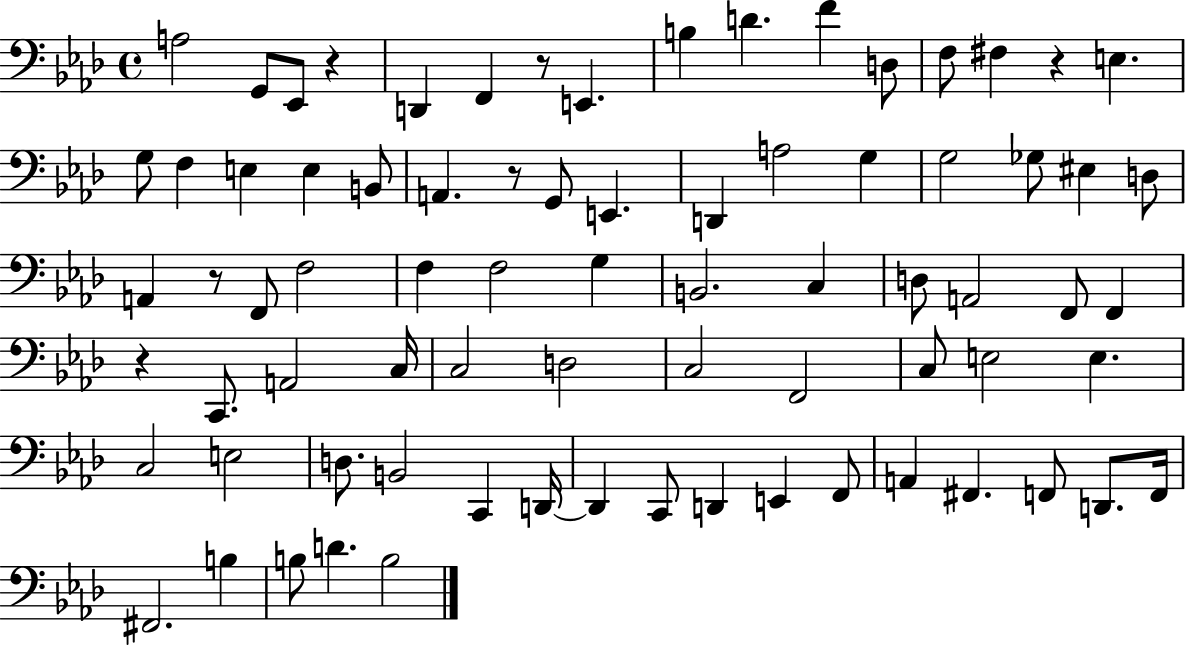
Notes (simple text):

A3/h G2/e Eb2/e R/q D2/q F2/q R/e E2/q. B3/q D4/q. F4/q D3/e F3/e F#3/q R/q E3/q. G3/e F3/q E3/q E3/q B2/e A2/q. R/e G2/e E2/q. D2/q A3/h G3/q G3/h Gb3/e E#3/q D3/e A2/q R/e F2/e F3/h F3/q F3/h G3/q B2/h. C3/q D3/e A2/h F2/e F2/q R/q C2/e. A2/h C3/s C3/h D3/h C3/h F2/h C3/e E3/h E3/q. C3/h E3/h D3/e. B2/h C2/q D2/s D2/q C2/e D2/q E2/q F2/e A2/q F#2/q. F2/e D2/e. F2/s F#2/h. B3/q B3/e D4/q. B3/h